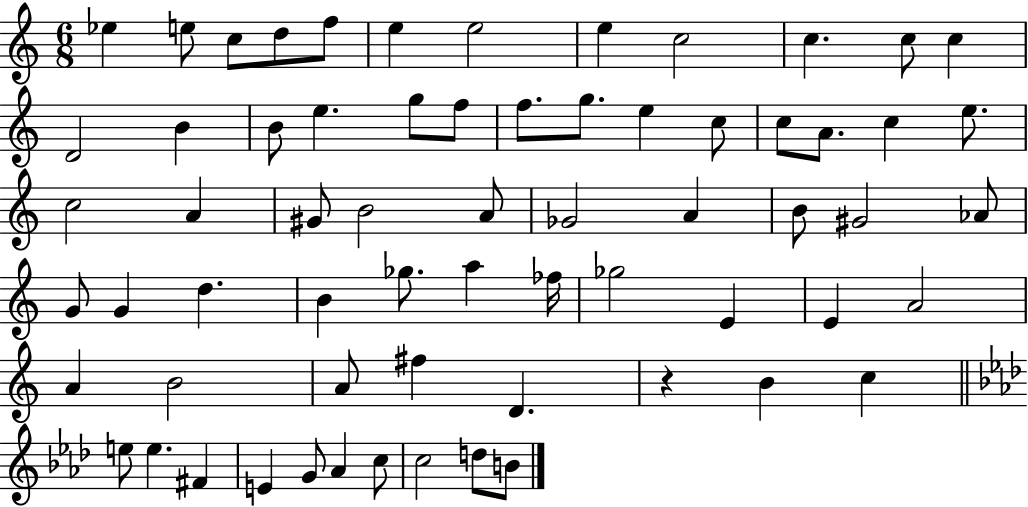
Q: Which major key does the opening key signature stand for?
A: C major